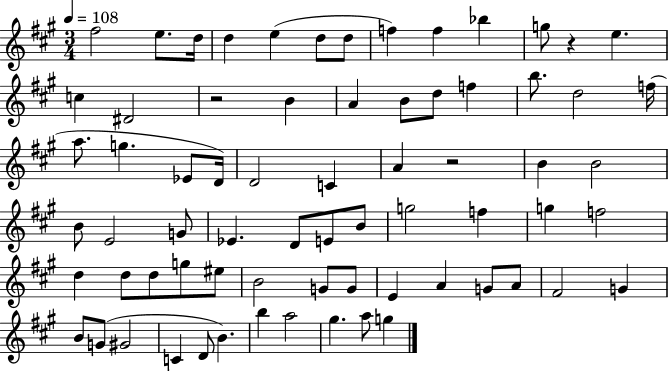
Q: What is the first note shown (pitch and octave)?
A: F#5